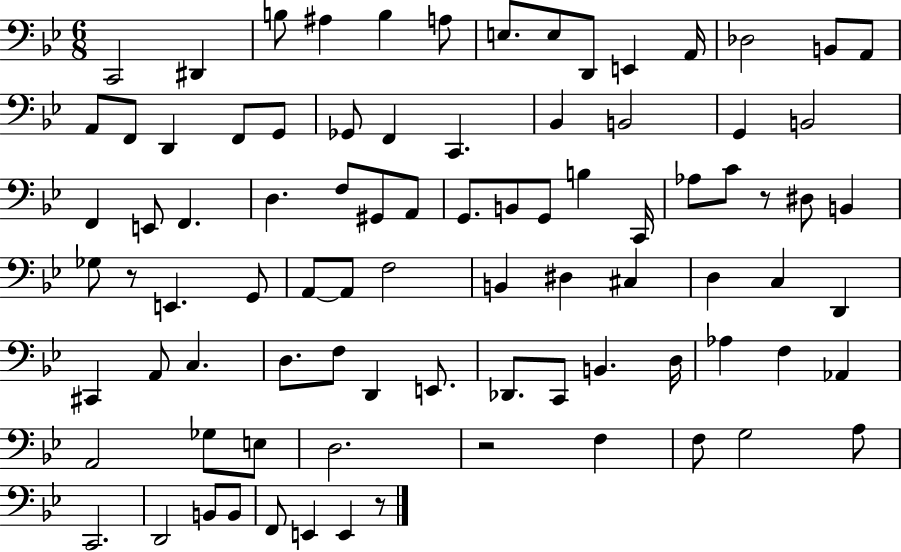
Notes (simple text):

C2/h D#2/q B3/e A#3/q B3/q A3/e E3/e. E3/e D2/e E2/q A2/s Db3/h B2/e A2/e A2/e F2/e D2/q F2/e G2/e Gb2/e F2/q C2/q. Bb2/q B2/h G2/q B2/h F2/q E2/e F2/q. D3/q. F3/e G#2/e A2/e G2/e. B2/e G2/e B3/q C2/s Ab3/e C4/e R/e D#3/e B2/q Gb3/e R/e E2/q. G2/e A2/e A2/e F3/h B2/q D#3/q C#3/q D3/q C3/q D2/q C#2/q A2/e C3/q. D3/e. F3/e D2/q E2/e. Db2/e. C2/e B2/q. D3/s Ab3/q F3/q Ab2/q A2/h Gb3/e E3/e D3/h. R/h F3/q F3/e G3/h A3/e C2/h. D2/h B2/e B2/e F2/e E2/q E2/q R/e